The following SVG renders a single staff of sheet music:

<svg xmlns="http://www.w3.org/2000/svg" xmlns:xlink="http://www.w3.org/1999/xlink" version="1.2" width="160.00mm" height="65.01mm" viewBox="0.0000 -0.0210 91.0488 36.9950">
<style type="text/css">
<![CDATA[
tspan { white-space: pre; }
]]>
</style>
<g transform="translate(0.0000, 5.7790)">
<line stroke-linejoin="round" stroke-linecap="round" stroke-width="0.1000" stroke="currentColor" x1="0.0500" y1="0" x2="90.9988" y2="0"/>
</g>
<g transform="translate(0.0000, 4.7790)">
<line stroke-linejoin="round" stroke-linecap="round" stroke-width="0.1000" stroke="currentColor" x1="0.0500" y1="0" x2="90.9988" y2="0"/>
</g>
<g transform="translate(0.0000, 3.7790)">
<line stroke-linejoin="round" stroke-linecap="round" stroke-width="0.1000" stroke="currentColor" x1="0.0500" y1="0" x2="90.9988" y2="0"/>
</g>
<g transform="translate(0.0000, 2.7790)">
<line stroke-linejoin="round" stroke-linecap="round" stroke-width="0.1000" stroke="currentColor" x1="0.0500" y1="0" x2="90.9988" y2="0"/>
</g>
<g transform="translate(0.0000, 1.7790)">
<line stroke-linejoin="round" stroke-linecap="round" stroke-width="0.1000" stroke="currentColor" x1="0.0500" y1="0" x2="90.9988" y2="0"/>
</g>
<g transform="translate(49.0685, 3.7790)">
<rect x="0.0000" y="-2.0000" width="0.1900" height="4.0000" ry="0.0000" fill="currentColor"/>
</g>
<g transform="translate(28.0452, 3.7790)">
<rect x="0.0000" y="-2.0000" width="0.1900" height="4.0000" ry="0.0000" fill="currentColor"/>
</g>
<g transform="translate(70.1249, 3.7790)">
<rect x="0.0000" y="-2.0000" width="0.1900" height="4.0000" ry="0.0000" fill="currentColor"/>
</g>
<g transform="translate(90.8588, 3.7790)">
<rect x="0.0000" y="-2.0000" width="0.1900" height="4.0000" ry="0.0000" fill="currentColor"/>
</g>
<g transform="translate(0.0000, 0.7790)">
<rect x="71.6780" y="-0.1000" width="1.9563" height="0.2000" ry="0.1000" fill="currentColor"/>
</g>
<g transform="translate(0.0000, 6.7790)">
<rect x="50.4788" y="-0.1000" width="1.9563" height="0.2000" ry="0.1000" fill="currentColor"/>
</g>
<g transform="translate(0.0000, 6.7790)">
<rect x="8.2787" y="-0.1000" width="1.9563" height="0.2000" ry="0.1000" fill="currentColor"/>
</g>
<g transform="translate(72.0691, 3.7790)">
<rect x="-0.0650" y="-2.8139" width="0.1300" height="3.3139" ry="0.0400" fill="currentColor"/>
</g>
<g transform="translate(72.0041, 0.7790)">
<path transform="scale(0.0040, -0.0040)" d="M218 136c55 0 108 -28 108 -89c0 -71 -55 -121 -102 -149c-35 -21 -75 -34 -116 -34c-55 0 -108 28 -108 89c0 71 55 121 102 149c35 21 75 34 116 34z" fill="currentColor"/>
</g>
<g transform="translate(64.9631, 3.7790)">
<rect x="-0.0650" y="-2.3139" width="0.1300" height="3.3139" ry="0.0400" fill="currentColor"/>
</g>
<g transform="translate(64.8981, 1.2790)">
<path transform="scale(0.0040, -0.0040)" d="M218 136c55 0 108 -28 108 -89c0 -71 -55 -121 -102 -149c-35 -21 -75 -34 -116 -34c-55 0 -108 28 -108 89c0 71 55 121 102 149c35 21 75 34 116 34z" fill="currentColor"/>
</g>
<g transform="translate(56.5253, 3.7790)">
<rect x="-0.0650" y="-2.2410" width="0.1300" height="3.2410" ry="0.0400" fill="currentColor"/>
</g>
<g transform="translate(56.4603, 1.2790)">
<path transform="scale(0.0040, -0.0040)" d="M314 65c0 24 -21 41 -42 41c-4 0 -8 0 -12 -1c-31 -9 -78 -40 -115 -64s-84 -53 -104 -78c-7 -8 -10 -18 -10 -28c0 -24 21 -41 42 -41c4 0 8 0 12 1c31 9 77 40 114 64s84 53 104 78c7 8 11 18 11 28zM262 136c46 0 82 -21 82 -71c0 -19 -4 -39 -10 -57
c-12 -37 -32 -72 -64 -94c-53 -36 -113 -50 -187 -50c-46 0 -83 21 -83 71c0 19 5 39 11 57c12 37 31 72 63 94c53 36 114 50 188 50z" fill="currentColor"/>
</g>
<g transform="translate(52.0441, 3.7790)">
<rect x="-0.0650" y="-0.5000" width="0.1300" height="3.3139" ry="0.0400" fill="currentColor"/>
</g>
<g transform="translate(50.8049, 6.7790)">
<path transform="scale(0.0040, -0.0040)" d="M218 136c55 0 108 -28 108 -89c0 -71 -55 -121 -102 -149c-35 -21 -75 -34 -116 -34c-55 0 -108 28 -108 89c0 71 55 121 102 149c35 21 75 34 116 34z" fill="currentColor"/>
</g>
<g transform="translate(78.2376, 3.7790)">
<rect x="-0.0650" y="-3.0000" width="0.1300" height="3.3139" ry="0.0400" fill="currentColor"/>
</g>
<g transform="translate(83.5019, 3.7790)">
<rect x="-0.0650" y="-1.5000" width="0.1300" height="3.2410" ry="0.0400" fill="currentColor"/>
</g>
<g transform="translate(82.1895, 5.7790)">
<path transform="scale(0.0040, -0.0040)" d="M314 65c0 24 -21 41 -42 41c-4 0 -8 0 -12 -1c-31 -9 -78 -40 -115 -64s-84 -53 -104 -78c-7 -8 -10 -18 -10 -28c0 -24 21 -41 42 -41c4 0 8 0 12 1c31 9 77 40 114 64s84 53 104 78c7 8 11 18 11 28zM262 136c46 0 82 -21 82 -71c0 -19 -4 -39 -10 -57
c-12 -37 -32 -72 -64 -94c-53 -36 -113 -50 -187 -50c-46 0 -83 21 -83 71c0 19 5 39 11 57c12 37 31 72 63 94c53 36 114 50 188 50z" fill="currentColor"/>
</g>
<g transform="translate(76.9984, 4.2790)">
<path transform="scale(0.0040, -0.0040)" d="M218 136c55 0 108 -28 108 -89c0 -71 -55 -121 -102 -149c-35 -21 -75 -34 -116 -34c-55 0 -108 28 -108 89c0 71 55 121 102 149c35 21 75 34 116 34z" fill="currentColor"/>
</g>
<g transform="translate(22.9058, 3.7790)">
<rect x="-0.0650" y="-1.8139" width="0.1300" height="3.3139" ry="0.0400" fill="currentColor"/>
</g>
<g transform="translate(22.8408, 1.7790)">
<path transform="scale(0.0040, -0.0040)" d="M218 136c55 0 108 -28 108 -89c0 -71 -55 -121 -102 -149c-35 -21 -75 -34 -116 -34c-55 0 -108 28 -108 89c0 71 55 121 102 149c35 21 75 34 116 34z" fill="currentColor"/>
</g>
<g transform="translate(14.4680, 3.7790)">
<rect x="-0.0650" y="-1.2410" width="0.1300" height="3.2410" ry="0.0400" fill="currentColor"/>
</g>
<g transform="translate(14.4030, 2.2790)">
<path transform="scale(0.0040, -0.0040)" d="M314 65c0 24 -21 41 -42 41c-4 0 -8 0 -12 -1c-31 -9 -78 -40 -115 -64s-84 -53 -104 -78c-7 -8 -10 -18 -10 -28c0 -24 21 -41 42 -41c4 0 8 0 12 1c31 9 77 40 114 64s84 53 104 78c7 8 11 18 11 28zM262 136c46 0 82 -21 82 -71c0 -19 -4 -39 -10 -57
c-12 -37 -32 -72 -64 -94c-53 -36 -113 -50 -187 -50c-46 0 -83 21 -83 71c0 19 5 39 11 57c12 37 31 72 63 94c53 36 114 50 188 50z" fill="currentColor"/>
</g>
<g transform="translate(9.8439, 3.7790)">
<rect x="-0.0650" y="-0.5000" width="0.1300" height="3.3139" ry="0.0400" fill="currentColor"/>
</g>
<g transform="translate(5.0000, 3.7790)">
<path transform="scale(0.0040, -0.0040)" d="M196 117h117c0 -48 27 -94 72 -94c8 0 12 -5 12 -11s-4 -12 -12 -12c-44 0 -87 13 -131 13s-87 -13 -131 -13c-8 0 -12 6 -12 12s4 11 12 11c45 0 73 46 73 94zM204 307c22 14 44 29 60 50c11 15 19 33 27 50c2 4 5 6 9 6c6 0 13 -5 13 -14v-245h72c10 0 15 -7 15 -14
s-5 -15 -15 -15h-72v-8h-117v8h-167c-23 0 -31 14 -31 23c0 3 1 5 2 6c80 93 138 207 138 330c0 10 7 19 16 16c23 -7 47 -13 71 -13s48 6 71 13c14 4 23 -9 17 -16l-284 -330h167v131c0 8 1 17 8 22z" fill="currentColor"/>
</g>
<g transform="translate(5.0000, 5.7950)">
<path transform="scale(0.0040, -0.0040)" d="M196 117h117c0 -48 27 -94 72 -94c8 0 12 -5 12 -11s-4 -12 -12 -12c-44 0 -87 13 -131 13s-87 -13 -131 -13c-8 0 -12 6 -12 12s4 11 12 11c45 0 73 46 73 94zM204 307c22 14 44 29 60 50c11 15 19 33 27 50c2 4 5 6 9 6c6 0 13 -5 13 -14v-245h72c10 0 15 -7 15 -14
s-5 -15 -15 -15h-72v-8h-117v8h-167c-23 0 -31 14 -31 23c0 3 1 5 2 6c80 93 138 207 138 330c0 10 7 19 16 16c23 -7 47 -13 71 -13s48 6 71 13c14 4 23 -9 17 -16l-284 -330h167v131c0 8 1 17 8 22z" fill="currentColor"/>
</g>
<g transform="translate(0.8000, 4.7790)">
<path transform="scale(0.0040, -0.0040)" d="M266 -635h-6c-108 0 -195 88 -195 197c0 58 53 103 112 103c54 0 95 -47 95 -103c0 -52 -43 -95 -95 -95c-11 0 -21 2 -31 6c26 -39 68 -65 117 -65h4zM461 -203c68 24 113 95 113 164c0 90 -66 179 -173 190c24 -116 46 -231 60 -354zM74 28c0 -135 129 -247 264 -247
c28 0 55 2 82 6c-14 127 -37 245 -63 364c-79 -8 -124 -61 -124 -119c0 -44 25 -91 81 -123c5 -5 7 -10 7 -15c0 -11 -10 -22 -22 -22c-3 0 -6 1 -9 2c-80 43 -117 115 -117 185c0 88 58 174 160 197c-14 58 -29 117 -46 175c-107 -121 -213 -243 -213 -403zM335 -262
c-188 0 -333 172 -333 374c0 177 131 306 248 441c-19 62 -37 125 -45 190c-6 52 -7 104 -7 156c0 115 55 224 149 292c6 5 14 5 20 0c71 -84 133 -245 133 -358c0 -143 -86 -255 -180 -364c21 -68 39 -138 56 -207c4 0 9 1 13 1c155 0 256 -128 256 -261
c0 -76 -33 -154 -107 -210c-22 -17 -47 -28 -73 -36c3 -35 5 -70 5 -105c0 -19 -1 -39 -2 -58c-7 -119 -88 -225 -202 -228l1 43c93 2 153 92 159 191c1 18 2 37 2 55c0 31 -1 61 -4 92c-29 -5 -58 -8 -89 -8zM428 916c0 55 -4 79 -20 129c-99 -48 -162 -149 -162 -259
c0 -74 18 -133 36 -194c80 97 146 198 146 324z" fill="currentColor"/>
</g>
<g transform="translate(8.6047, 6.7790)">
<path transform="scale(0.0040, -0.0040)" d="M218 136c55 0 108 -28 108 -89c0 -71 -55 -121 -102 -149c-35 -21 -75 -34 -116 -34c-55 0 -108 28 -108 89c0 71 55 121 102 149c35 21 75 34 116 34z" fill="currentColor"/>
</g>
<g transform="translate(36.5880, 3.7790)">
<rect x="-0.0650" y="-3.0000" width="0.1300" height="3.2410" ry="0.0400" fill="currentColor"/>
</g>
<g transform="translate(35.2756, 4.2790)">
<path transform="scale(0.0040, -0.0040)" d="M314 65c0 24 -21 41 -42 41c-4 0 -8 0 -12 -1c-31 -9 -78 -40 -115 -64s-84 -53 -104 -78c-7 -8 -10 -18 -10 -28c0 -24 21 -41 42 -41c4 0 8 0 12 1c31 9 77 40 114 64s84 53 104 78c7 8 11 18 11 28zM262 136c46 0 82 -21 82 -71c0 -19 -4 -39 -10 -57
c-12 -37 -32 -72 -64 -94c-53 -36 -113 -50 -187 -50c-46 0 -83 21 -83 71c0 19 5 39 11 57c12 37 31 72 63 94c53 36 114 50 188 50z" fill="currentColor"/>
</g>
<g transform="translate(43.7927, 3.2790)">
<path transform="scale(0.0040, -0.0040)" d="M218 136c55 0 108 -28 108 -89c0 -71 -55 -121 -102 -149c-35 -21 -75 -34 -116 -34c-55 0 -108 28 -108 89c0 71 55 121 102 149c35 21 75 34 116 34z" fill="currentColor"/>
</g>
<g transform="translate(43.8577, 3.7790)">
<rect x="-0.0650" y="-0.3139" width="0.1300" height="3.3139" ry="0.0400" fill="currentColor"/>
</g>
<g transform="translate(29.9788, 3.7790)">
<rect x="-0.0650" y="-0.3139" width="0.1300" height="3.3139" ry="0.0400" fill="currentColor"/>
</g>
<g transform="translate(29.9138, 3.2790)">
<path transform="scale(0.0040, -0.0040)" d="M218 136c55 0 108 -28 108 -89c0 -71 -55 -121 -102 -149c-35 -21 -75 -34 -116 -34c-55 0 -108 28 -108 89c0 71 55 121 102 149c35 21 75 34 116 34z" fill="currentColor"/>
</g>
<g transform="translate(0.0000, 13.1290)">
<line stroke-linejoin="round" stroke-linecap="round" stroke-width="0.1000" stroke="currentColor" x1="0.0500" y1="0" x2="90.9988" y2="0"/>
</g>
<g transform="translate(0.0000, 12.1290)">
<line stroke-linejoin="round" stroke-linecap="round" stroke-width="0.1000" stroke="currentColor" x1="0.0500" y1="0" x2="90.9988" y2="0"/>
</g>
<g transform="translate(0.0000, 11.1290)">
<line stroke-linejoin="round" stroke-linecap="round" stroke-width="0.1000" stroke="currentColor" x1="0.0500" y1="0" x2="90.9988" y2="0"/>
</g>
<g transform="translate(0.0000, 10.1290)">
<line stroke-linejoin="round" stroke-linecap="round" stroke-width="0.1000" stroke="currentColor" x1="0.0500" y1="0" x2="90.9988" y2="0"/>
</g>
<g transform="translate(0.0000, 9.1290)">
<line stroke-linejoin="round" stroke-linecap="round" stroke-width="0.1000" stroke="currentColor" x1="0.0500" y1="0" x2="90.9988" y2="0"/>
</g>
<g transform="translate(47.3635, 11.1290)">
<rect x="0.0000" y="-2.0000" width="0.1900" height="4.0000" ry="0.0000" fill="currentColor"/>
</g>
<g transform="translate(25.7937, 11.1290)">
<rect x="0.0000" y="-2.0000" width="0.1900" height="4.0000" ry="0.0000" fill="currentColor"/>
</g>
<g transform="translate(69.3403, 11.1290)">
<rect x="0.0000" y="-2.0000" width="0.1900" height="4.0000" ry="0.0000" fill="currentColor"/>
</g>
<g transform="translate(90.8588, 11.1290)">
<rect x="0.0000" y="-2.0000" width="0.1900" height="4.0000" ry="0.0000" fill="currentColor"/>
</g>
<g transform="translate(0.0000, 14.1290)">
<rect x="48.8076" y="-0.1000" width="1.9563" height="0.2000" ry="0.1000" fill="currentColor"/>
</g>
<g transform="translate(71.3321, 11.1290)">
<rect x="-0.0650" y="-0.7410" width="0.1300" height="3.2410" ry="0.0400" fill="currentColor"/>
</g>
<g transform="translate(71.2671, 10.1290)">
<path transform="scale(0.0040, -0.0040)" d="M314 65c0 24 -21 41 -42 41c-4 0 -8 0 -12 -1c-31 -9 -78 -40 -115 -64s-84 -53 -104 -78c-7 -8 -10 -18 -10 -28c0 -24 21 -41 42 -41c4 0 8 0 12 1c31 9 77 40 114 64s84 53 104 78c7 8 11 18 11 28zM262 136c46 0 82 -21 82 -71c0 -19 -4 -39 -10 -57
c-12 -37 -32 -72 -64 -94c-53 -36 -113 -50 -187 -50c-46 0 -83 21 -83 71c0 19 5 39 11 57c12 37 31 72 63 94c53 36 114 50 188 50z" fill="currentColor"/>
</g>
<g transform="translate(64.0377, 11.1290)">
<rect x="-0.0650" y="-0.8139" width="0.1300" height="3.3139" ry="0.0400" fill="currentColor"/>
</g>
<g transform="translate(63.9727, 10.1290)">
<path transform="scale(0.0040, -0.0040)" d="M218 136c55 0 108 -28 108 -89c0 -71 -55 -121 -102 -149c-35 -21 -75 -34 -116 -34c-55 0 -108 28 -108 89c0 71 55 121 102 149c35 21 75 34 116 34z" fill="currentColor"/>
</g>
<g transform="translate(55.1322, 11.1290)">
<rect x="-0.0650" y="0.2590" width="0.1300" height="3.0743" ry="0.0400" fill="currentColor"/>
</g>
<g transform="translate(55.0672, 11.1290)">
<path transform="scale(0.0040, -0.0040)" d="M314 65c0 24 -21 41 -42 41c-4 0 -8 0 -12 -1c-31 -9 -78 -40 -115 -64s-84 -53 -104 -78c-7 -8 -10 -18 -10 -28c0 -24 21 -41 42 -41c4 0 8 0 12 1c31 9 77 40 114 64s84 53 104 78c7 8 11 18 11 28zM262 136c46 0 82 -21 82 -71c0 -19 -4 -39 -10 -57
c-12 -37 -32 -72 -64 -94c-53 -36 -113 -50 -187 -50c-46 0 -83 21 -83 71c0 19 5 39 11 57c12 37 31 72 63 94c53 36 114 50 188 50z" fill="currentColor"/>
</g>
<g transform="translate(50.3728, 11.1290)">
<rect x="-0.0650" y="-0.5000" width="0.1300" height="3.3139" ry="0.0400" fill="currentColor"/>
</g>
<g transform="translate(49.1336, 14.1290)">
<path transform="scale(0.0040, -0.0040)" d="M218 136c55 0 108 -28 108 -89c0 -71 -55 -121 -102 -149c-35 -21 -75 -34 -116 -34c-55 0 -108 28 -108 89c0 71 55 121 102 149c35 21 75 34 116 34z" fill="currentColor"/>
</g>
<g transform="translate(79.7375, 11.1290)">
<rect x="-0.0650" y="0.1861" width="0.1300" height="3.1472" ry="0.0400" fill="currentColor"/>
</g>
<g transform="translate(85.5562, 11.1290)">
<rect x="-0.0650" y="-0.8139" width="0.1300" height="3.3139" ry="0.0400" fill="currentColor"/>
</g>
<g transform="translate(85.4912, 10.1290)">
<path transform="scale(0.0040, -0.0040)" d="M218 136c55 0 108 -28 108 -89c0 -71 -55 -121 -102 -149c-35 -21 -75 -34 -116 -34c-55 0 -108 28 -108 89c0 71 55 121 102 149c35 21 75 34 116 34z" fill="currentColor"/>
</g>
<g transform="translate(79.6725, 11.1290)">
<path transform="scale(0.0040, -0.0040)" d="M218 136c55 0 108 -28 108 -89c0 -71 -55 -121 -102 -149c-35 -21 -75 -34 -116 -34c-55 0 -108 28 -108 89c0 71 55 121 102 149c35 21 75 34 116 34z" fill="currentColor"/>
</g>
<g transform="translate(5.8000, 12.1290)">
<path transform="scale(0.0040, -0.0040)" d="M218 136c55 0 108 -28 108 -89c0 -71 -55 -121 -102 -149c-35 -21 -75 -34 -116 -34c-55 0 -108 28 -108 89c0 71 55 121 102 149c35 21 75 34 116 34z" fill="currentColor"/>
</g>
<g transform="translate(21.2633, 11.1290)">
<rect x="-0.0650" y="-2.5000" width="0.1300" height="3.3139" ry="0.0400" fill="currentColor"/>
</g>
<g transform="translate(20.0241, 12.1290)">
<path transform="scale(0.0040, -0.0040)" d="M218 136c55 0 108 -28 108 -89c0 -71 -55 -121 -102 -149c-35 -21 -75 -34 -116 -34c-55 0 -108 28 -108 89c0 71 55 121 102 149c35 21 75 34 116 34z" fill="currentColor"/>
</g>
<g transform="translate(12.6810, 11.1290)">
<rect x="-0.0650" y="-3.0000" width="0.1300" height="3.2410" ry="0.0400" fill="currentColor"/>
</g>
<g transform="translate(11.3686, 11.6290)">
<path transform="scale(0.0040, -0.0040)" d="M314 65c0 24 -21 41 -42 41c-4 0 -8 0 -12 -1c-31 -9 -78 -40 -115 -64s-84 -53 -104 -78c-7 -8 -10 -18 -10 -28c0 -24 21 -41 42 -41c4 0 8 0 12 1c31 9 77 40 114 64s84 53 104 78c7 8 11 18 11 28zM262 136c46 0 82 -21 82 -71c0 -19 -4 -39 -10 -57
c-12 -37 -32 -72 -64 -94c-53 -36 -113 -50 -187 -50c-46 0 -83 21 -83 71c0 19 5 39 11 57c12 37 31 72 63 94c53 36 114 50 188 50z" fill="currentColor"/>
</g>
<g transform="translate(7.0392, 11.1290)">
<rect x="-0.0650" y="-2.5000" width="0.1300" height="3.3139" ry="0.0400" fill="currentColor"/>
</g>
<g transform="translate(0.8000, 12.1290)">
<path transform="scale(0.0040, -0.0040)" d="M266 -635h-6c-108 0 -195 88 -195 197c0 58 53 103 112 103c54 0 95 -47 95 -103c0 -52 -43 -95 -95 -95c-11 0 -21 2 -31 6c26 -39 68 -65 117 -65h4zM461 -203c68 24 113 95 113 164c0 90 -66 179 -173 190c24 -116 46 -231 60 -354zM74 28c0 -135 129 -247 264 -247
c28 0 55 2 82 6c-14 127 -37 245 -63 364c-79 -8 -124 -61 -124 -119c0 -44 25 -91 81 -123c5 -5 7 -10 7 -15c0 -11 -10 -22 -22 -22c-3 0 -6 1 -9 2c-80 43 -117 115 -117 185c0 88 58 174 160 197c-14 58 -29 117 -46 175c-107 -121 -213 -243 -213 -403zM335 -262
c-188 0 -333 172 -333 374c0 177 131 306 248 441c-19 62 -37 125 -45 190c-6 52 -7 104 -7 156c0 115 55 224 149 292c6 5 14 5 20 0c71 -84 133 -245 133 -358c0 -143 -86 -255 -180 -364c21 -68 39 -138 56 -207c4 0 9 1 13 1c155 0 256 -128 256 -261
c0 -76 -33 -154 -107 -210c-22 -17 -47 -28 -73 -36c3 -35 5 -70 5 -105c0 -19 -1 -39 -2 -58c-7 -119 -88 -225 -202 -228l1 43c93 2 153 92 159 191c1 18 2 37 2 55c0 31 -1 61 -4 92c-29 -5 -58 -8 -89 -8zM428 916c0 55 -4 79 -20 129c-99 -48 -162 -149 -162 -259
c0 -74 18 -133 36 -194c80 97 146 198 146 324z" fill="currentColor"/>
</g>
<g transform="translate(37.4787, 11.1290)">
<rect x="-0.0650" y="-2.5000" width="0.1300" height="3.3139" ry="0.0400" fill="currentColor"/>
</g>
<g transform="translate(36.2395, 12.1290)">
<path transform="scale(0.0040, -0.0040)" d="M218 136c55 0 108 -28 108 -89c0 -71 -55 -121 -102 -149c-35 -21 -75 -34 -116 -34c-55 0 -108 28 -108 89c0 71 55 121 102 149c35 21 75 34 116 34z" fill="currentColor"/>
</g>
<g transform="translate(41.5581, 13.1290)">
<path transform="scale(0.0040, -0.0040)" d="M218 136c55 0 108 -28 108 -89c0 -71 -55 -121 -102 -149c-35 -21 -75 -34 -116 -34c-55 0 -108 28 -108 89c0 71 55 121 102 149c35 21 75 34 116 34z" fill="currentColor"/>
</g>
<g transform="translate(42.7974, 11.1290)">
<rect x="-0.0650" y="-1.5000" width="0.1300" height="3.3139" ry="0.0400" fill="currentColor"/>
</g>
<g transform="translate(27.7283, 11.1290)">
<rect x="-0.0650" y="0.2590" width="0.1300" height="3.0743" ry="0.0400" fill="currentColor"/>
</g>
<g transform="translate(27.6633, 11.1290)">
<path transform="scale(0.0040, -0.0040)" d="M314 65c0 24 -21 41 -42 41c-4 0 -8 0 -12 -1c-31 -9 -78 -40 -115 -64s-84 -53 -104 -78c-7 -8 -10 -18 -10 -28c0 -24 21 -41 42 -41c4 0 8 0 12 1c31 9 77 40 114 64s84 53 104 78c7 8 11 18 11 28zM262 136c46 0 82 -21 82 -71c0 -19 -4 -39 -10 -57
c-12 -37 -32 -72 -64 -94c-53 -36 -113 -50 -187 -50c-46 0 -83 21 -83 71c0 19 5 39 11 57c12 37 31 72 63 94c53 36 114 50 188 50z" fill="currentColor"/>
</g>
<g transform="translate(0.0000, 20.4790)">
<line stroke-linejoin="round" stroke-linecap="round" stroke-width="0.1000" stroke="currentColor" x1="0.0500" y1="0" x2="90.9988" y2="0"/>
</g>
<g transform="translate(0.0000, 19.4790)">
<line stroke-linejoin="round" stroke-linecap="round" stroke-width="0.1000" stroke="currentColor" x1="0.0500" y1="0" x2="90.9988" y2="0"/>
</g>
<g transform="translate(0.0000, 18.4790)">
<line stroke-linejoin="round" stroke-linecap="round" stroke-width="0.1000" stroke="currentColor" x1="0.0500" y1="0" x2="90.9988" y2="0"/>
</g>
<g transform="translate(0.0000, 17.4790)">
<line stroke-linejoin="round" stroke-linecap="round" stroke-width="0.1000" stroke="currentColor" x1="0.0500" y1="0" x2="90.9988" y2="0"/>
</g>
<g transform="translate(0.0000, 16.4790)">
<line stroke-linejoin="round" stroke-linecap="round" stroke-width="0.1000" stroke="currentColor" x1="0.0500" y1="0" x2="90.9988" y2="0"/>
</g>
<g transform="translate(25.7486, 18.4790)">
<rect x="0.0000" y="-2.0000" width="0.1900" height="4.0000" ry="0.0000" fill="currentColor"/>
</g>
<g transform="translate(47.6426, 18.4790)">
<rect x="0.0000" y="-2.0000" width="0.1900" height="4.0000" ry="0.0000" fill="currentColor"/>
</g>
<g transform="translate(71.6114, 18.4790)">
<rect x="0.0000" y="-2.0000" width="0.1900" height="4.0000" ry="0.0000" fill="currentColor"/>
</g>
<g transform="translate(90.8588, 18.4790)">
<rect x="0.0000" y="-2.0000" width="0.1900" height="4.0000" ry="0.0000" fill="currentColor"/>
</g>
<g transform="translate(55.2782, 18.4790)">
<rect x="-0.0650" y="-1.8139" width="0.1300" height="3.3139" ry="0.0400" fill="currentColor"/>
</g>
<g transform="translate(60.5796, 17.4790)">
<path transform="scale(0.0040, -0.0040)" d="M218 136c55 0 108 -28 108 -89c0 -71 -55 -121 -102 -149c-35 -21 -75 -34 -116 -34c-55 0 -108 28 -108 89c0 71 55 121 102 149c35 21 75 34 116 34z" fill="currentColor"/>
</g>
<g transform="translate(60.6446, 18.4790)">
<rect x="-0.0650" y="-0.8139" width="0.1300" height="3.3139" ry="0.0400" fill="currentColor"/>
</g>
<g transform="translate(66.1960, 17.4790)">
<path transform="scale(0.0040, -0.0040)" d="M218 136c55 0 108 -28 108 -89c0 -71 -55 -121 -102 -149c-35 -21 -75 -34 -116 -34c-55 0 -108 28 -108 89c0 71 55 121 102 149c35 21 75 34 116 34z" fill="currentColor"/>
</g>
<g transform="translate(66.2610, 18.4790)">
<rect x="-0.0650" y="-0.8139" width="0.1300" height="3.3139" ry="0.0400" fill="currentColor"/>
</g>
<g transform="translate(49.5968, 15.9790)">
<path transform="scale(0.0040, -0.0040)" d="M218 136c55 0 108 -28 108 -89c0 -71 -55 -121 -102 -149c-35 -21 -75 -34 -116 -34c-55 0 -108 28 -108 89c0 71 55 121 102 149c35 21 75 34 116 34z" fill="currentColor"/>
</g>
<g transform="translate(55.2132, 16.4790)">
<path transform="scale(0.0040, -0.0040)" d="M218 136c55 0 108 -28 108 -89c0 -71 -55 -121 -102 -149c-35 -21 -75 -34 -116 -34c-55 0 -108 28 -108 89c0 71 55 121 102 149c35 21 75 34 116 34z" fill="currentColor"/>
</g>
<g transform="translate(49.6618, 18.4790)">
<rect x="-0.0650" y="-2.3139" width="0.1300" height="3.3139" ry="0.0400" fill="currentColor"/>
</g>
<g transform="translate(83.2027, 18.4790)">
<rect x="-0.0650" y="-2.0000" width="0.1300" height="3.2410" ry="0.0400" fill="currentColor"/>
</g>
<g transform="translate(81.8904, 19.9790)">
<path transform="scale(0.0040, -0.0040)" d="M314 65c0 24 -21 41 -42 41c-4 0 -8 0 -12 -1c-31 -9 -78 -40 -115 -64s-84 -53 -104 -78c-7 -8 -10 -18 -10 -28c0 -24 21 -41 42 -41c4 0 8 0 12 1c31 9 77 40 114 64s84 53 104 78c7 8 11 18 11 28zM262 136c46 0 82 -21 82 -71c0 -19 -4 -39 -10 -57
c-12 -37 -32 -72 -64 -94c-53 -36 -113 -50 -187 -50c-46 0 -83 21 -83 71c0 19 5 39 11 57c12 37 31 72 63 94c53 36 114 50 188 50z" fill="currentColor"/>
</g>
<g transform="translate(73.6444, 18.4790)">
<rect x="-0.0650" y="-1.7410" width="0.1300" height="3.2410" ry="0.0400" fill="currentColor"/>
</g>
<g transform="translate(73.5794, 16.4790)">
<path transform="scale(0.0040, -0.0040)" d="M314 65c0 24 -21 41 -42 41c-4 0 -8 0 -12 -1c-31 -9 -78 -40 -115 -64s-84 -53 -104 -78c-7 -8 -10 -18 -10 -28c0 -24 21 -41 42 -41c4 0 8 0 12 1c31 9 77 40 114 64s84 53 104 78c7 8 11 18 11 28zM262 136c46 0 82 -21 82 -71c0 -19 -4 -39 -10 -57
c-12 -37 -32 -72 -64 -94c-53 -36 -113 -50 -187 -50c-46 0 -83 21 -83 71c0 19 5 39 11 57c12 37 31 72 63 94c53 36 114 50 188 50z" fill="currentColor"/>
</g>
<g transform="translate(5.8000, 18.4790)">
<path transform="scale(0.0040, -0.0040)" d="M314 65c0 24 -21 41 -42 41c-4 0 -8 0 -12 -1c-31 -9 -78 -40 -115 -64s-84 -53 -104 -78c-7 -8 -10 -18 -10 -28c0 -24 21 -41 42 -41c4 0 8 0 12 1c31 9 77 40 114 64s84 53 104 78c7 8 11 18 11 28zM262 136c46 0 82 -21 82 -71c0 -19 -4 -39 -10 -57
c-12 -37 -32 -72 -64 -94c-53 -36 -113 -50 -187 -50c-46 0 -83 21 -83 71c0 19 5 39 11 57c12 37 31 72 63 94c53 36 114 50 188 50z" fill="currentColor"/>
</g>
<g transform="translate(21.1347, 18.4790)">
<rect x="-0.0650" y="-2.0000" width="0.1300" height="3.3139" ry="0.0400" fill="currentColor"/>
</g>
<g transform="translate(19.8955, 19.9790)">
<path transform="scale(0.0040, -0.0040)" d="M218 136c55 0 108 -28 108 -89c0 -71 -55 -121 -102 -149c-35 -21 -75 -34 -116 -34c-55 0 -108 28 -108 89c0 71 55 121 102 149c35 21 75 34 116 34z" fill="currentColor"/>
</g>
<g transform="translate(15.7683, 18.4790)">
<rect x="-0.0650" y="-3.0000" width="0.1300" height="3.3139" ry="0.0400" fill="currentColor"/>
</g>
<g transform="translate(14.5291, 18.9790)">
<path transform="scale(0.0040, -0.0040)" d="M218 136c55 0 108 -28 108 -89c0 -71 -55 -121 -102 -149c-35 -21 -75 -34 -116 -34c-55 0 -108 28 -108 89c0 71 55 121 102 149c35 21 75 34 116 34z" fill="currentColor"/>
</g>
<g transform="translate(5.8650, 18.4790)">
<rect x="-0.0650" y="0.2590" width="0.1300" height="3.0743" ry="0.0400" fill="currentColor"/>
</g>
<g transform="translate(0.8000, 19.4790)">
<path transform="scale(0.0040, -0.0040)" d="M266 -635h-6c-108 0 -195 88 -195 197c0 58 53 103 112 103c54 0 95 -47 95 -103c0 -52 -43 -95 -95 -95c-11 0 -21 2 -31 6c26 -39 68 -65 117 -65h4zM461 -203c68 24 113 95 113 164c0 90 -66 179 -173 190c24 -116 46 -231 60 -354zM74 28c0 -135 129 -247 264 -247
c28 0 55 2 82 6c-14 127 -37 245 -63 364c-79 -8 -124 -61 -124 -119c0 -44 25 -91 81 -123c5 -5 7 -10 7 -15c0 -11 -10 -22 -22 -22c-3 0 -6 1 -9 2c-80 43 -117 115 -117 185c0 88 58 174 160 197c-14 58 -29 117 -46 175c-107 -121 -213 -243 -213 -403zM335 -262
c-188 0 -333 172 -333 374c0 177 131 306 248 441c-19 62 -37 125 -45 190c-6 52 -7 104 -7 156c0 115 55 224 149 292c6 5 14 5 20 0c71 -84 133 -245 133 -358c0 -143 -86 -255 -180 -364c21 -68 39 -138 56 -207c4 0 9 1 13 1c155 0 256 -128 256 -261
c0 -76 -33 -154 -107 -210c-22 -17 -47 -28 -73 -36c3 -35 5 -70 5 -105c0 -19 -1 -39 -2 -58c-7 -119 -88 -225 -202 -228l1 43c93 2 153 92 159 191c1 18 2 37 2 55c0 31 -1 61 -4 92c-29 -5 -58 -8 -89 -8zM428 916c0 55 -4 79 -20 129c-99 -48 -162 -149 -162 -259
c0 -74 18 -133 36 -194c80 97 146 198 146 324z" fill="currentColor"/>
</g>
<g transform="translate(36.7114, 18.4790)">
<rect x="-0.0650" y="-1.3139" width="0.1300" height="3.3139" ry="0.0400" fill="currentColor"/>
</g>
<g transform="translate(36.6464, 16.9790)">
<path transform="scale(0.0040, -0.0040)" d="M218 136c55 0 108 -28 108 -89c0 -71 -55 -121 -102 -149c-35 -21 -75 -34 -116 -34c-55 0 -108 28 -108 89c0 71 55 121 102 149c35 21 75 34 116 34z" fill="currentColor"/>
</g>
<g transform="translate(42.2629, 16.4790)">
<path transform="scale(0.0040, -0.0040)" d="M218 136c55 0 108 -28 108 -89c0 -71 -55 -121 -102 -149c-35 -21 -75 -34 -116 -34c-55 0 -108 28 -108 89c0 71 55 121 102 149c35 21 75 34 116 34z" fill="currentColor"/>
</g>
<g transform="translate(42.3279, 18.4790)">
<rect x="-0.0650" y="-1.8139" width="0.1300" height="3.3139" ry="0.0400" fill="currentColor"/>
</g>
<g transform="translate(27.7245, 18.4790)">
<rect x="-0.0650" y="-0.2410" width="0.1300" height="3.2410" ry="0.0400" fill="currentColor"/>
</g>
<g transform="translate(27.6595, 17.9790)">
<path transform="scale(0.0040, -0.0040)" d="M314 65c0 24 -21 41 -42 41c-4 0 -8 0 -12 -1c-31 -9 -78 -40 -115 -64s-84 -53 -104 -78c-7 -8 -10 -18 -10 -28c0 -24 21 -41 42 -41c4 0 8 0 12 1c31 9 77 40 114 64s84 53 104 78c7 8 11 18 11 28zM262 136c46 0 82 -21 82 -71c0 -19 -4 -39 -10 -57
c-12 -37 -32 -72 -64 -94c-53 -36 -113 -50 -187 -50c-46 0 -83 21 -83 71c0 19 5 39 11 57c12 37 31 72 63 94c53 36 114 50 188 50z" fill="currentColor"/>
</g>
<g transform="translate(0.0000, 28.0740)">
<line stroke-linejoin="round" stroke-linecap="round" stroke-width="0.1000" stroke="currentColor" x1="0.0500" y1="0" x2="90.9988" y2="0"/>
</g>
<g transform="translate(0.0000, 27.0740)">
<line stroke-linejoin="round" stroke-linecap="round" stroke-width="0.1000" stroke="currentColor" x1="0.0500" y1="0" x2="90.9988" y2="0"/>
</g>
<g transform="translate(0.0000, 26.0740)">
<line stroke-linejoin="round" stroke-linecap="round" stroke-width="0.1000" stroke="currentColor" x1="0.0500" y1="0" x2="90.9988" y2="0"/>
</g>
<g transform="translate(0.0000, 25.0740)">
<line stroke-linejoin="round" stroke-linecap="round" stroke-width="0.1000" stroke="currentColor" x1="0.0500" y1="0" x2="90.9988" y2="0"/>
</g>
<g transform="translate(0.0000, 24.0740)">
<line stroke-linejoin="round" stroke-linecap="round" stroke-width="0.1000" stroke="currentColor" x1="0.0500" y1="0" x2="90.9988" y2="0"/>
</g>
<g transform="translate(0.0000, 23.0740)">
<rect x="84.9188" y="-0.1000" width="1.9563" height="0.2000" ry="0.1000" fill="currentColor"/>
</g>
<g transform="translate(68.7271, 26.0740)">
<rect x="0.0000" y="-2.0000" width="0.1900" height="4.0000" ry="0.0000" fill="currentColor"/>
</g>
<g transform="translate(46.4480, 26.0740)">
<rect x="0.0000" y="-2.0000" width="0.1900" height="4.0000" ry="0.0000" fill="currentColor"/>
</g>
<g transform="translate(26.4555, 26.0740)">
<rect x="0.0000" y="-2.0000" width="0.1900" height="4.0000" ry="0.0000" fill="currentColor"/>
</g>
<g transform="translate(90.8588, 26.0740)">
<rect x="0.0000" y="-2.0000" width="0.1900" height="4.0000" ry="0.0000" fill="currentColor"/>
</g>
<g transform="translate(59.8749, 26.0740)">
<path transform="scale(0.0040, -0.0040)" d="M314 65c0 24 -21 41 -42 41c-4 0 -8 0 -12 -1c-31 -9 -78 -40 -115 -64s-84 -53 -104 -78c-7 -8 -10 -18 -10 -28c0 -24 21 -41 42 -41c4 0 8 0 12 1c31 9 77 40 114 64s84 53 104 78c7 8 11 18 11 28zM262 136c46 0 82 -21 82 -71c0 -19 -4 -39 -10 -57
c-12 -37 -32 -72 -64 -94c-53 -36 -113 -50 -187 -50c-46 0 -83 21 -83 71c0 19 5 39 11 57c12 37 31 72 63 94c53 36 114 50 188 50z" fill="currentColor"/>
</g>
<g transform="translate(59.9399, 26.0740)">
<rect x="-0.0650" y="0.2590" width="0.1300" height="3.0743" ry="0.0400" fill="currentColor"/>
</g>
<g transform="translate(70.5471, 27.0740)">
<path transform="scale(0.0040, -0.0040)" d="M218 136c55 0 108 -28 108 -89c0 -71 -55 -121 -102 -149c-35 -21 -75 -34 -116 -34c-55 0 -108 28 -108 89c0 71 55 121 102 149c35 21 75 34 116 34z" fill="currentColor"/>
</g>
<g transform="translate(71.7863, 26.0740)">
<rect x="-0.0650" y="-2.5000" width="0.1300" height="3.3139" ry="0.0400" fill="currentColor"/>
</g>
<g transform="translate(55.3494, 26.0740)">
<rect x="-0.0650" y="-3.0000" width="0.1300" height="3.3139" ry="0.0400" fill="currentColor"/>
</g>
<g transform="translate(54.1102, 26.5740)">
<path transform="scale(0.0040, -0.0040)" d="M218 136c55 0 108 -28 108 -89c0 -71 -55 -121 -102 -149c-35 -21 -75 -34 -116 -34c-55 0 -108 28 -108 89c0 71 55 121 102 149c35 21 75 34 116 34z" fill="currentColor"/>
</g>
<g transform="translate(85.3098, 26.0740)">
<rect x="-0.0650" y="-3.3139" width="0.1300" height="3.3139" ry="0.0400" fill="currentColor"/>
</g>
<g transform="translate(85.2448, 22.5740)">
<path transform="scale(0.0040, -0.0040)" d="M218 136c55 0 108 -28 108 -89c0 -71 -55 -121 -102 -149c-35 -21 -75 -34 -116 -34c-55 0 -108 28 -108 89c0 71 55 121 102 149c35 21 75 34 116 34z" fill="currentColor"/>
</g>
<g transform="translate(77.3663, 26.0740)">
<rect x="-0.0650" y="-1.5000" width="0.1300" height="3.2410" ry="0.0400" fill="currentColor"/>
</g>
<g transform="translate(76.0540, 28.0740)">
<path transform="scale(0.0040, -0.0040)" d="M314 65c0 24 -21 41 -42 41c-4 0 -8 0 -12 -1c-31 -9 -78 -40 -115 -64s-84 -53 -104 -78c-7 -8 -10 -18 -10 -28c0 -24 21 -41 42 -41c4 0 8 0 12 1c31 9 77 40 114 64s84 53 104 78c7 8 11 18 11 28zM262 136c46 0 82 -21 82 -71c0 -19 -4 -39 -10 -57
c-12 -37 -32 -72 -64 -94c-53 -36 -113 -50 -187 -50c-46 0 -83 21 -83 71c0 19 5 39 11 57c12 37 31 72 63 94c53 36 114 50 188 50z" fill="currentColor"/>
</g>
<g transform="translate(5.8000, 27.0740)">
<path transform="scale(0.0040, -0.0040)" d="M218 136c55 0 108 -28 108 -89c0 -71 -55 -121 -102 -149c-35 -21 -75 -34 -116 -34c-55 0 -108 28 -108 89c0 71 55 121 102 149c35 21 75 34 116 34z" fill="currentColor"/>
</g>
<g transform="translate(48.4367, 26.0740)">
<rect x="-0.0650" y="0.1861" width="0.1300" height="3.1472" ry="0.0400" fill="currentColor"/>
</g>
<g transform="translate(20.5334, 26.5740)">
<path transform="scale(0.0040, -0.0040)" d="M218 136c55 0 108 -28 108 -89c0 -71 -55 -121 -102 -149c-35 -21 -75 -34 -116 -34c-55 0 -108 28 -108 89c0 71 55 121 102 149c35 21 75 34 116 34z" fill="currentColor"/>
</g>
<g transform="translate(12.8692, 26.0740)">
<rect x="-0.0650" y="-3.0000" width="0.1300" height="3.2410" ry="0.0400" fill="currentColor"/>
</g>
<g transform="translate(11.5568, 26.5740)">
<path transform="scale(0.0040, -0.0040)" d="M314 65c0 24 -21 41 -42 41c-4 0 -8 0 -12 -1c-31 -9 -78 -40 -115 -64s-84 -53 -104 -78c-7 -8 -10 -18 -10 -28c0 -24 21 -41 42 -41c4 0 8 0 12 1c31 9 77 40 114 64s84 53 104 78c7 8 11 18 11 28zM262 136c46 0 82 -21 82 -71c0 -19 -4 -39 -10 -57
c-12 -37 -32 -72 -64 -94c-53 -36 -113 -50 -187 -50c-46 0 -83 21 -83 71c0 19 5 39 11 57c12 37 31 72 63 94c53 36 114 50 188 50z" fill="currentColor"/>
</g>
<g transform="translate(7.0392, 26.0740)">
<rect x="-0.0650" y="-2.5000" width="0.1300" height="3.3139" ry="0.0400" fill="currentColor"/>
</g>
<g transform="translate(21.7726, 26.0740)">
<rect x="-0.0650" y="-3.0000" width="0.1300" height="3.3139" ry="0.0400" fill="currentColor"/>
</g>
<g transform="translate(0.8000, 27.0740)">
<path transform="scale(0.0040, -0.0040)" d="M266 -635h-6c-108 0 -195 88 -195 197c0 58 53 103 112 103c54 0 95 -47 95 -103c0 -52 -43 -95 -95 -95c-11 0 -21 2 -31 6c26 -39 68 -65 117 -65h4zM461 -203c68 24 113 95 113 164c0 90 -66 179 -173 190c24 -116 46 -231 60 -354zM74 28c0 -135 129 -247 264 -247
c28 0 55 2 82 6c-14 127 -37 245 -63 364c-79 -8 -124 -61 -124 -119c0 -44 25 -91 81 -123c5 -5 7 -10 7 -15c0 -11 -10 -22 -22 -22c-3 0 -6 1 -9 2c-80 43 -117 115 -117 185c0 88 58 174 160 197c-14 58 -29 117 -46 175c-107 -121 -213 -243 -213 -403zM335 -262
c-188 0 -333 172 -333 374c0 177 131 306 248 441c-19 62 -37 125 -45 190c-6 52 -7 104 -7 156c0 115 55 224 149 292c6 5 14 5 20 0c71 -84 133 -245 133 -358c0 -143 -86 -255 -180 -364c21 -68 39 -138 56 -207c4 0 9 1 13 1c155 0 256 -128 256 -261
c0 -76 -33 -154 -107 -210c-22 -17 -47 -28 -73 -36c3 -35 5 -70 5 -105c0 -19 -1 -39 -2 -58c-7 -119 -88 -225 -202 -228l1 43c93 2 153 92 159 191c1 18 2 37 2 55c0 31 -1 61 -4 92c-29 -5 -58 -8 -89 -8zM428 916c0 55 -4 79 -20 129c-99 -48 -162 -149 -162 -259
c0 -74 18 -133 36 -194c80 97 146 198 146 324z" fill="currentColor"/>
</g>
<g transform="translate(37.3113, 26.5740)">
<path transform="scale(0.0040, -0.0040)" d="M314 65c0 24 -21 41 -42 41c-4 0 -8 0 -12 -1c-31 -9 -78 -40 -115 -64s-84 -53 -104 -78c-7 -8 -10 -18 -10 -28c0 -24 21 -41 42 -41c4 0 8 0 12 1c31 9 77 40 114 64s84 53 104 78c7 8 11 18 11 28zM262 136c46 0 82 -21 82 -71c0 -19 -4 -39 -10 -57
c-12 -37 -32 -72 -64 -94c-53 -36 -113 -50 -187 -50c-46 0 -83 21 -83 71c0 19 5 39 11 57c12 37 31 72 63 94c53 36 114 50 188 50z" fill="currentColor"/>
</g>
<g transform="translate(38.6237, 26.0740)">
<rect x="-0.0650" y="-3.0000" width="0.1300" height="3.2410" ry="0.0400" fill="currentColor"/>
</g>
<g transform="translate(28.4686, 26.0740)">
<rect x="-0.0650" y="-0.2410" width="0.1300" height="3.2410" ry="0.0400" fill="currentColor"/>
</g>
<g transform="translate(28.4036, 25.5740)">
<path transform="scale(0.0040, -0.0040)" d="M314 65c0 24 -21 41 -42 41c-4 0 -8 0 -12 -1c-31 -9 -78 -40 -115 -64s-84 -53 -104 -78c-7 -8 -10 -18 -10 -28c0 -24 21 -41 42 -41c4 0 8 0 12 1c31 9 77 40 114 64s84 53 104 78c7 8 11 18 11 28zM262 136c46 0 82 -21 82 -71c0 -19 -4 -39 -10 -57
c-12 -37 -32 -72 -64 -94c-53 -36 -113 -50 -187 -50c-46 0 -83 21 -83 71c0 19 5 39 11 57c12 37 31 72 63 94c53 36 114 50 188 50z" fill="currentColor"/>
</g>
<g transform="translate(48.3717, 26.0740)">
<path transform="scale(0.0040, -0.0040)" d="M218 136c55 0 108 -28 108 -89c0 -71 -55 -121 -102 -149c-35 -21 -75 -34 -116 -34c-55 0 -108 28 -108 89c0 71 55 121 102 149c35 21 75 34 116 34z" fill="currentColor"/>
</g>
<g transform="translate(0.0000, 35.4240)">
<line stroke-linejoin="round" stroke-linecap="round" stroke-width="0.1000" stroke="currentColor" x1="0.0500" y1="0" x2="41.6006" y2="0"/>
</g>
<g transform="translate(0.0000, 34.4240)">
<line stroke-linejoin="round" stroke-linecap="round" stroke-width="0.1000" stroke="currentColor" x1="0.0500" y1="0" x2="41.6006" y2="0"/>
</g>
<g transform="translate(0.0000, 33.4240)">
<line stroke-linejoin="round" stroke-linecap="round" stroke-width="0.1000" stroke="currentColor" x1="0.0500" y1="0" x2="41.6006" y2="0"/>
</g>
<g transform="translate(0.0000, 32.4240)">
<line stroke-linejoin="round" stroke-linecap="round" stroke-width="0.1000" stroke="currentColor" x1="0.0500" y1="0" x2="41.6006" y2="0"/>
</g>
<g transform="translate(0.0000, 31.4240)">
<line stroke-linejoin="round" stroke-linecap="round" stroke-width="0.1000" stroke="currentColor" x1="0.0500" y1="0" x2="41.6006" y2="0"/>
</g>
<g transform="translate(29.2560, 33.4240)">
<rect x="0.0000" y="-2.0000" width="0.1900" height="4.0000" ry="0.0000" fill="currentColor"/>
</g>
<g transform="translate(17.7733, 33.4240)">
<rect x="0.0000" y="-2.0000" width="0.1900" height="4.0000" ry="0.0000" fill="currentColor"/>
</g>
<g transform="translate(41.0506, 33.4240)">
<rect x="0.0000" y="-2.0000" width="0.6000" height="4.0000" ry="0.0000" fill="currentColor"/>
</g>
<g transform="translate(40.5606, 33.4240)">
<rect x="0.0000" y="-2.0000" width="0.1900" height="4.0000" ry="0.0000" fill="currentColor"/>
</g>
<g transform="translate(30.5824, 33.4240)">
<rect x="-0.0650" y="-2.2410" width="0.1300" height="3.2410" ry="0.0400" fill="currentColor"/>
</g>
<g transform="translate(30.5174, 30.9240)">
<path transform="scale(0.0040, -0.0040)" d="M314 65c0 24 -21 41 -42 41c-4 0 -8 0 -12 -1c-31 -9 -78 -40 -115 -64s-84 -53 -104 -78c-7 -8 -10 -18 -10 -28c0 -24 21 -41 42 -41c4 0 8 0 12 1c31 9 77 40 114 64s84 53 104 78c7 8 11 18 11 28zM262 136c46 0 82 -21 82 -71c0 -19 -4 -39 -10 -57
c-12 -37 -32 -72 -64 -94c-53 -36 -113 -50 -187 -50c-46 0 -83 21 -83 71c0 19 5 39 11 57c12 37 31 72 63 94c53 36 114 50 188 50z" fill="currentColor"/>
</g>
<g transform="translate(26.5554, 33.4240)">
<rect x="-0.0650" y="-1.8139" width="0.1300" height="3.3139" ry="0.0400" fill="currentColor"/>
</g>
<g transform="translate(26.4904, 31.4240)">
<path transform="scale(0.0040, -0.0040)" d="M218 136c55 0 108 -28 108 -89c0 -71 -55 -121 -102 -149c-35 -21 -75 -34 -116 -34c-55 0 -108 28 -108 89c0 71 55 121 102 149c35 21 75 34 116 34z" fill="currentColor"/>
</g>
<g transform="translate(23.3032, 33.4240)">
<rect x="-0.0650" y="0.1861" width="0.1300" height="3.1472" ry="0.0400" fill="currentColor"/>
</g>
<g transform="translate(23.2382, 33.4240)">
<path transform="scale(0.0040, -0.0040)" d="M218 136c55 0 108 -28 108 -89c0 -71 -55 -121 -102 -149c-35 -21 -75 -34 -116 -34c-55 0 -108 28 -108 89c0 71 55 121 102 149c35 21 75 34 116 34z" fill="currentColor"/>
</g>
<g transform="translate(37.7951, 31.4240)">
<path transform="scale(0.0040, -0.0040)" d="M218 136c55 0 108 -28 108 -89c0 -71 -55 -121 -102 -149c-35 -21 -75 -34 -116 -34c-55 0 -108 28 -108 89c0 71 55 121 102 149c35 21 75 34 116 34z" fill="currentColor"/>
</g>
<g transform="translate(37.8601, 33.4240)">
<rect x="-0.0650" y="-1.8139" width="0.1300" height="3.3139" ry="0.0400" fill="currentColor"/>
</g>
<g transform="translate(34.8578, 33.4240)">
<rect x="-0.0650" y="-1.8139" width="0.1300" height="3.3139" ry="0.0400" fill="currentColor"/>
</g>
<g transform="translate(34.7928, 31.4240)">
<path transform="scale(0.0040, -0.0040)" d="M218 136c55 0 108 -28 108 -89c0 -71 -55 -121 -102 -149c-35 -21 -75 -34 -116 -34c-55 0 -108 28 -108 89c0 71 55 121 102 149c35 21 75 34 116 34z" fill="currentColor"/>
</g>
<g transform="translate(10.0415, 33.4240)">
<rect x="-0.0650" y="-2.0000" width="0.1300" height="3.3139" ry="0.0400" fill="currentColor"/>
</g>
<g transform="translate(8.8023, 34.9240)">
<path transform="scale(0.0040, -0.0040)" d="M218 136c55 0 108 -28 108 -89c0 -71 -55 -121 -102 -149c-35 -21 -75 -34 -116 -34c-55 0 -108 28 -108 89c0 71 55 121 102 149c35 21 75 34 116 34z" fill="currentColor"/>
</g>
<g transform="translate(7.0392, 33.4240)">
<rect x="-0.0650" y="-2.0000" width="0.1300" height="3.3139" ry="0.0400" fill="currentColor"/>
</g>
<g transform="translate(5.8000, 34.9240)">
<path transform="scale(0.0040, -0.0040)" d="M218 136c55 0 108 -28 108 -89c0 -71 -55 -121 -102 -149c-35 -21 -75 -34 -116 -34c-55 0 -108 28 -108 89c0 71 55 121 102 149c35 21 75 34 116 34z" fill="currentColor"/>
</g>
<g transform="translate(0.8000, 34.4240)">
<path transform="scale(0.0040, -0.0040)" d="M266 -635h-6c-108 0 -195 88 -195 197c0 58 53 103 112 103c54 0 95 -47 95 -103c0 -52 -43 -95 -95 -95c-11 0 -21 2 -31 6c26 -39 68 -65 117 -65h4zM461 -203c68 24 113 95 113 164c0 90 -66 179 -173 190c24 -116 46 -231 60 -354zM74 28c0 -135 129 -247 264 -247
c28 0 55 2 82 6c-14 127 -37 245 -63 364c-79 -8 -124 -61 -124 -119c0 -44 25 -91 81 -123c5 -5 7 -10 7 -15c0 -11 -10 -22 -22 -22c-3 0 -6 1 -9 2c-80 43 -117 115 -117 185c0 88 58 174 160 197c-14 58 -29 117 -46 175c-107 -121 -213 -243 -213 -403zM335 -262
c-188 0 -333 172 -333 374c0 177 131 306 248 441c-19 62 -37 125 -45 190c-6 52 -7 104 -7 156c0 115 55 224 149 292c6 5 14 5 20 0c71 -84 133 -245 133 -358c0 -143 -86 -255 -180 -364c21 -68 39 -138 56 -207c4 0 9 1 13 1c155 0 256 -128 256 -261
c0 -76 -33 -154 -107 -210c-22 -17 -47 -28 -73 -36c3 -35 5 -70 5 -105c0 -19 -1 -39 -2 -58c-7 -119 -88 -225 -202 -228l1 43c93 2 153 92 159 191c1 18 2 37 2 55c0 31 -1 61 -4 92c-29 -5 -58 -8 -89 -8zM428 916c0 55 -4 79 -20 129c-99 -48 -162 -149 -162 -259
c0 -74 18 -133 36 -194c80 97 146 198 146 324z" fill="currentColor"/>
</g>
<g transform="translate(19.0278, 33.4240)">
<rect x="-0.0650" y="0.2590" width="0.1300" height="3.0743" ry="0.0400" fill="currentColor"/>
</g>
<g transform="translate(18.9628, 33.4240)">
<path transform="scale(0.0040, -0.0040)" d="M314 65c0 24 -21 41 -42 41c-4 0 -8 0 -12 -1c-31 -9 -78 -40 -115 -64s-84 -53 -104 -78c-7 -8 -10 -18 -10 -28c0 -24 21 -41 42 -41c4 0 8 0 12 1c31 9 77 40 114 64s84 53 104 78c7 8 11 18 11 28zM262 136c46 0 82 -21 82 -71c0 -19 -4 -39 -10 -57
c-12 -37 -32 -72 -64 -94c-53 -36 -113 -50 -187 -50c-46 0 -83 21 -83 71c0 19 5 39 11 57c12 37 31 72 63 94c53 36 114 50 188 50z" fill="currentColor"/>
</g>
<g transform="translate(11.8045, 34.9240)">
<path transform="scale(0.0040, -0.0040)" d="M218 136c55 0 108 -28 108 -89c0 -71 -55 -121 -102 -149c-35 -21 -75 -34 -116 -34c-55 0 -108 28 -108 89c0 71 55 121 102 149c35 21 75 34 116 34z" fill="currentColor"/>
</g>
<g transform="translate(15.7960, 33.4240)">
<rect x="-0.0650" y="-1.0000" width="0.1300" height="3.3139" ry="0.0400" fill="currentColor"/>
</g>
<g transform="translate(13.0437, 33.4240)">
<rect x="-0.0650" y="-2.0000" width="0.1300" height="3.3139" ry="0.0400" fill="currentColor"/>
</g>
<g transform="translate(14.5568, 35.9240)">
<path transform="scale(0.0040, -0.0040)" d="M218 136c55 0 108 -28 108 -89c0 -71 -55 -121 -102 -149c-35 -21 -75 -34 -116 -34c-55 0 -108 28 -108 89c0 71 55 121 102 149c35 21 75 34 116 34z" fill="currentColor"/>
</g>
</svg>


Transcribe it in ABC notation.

X:1
T:
M:4/4
L:1/8
K:C
C2 e4 f2 | c2 A4 c2 | C2 g4 g2 | a2 A2 E4 |
G2 A4 G2 | B4 G2 E2 | C2 B4 d2 | d4 B2 d2 |
B4 A2 F2 | c4 e2 f2 | g2 f2 d2 d2 | f4 F4 |
G2 A4 A2 | c4 A4 | B2 A2 B4 | G2 E4 b2 |
F2 F2 F2 D2 | B4 B2 f2 | g4 f2 f2 |]